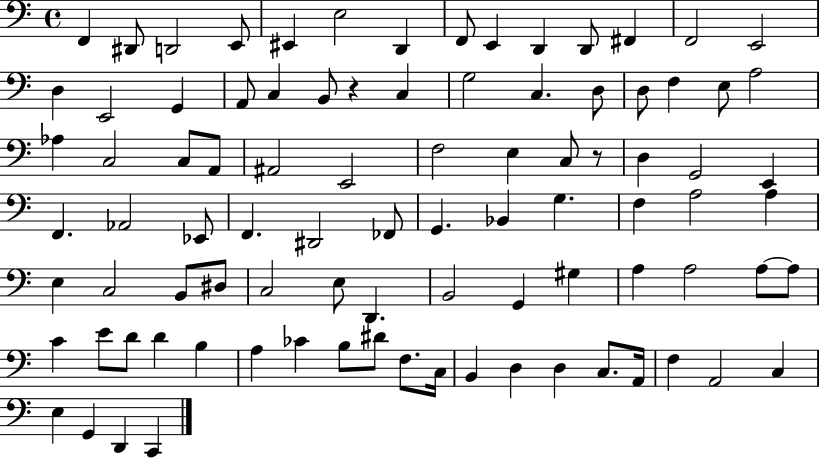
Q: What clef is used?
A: bass